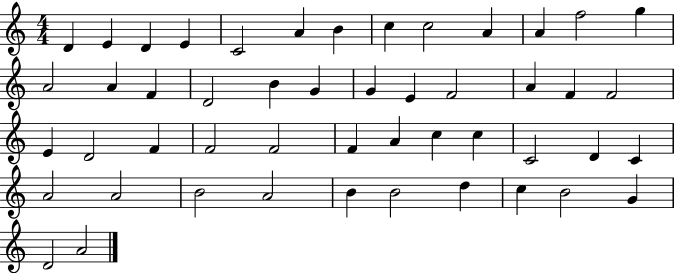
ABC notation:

X:1
T:
M:4/4
L:1/8
K:C
D2 E2 D2 E2 | C4 A2 B2 | c2 c4 A2 | A2 f4 g2 |
A4 A2 F2 | D4 B2 G2 | G2 E2 F4 | A2 F2 F4 |
E2 D4 F2 | F4 F4 | F2 A2 c2 c2 | C4 D2 C2 |
A4 A4 | B4 A4 | B2 B4 d2 | c2 B4 G2 |
D4 A4 |]